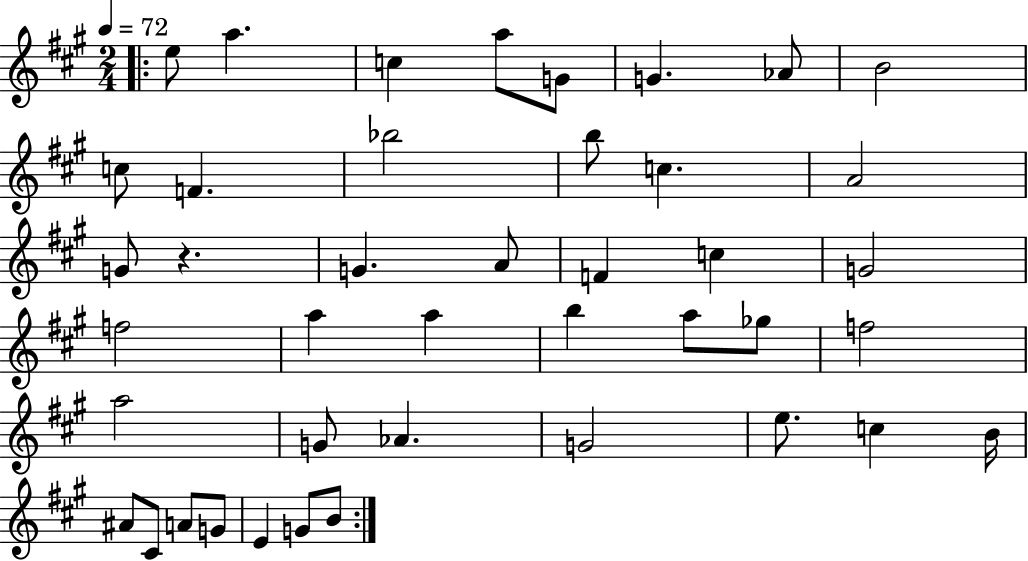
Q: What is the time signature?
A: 2/4